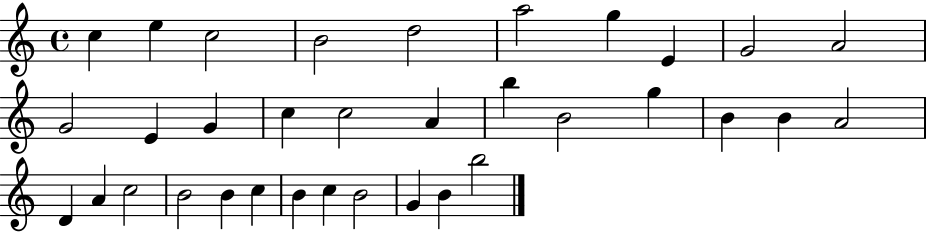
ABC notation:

X:1
T:
M:C
L:1/8
K:C
c2 e2 c4 | B4 d4 | a4 g2 E2 | G4 A4 |
G4 E2 G2 | c2 c4 A2 | b2 B4 g2 | B2 B2 A4 |
D2 A2 c4 | B4 B2 c2 | B2 c2 B4 | G2 B2 b4 |]